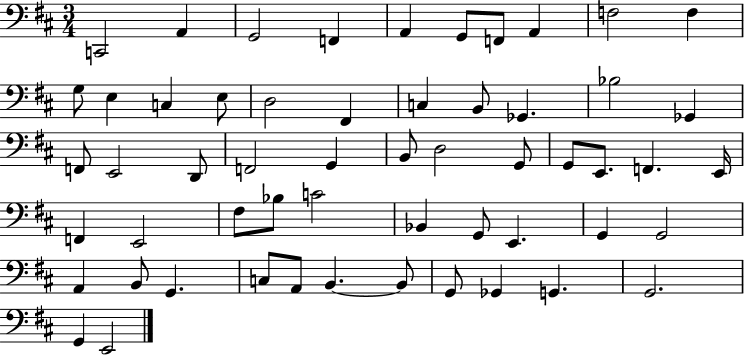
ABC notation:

X:1
T:
M:3/4
L:1/8
K:D clef=bass
=C,,4 A,,2 | G,,4 =F,,2 | A,,2 G,, =F,, A,,2 | =F,4 =F,2 |
G, E,2 =C,2 E, | D,4 F,,2 | =C,2 B,, _G,,3 | _B,4 _G,,2 |
=F,, E,,4 D,, | =F,,4 G,,2 | B,, D,4 G,, | G,, E,,3/2 =F,,3 E,,/2 |
=F,,2 E,,4 | F, _B, =C4 | _B,,2 G,, E,,3 | G,,2 G,,4 |
A,,2 B,, G,,3 | =C, A,, B,,3- B,, | G,, _G,,2 =G,,3 | G,,6 |
G,,2 E,,4 |]